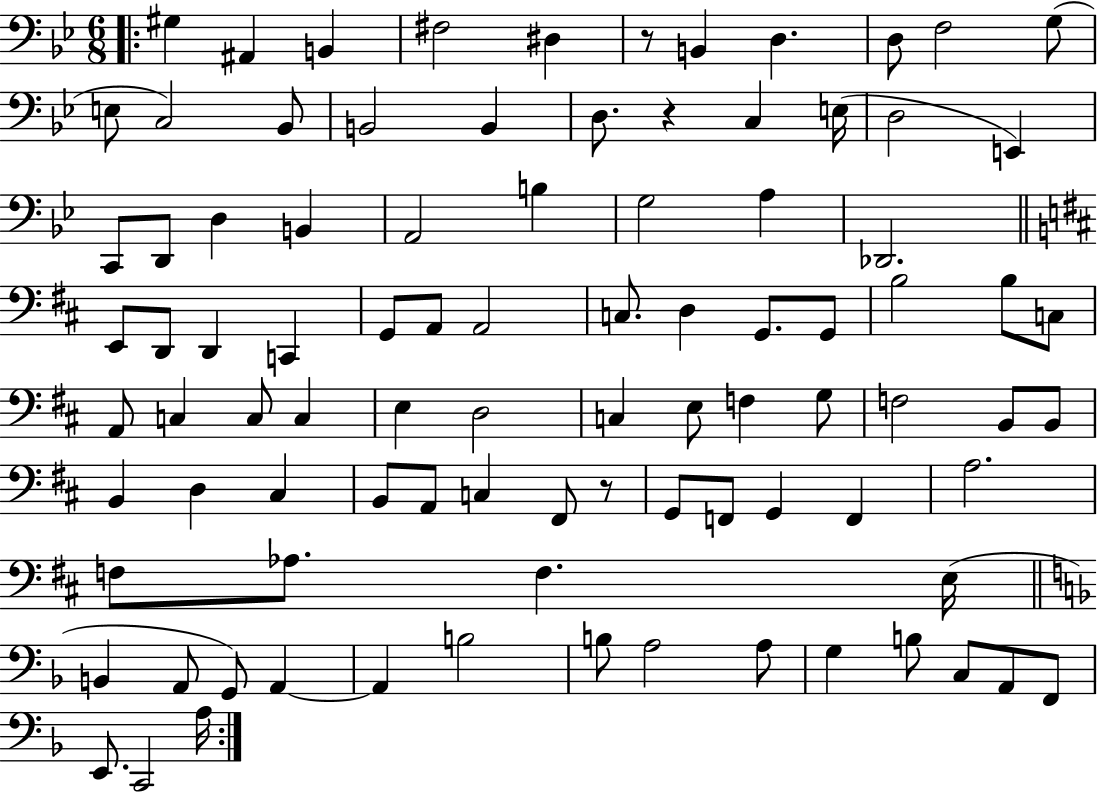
{
  \clef bass
  \numericTimeSignature
  \time 6/8
  \key bes \major
  \repeat volta 2 { \bar ".|:" gis4 ais,4 b,4 | fis2 dis4 | r8 b,4 d4. | d8 f2 g8( | \break e8 c2) bes,8 | b,2 b,4 | d8. r4 c4 e16( | d2 e,4) | \break c,8 d,8 d4 b,4 | a,2 b4 | g2 a4 | des,2. | \break \bar "||" \break \key d \major e,8 d,8 d,4 c,4 | g,8 a,8 a,2 | c8. d4 g,8. g,8 | b2 b8 c8 | \break a,8 c4 c8 c4 | e4 d2 | c4 e8 f4 g8 | f2 b,8 b,8 | \break b,4 d4 cis4 | b,8 a,8 c4 fis,8 r8 | g,8 f,8 g,4 f,4 | a2. | \break f8 aes8. f4. e16( | \bar "||" \break \key f \major b,4 a,8 g,8) a,4~ | a,4 b2 | b8 a2 a8 | g4 b8 c8 a,8 f,8 | \break e,8. c,2 a16 | }
}